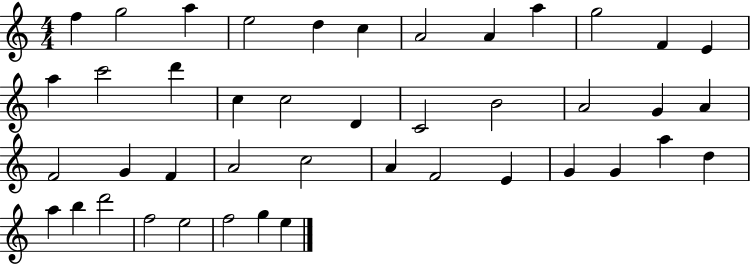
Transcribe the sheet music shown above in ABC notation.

X:1
T:
M:4/4
L:1/8
K:C
f2 g4 a2 | e4 d2 c2 | A4 A2 a2 | g4 F2 E2 |
a2 c'4 d'2 | c2 c4 D2 | C4 B4 | A4 G2 A2 |
F4 G2 F2 | A4 c4 | A2 F4 E2 | G2 G2 a2 d2 |
a2 b2 d'4 | f4 e4 | f4 g2 e2 |]